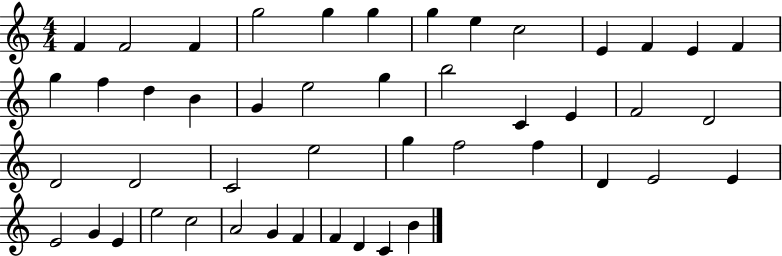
{
  \clef treble
  \numericTimeSignature
  \time 4/4
  \key c \major
  f'4 f'2 f'4 | g''2 g''4 g''4 | g''4 e''4 c''2 | e'4 f'4 e'4 f'4 | \break g''4 f''4 d''4 b'4 | g'4 e''2 g''4 | b''2 c'4 e'4 | f'2 d'2 | \break d'2 d'2 | c'2 e''2 | g''4 f''2 f''4 | d'4 e'2 e'4 | \break e'2 g'4 e'4 | e''2 c''2 | a'2 g'4 f'4 | f'4 d'4 c'4 b'4 | \break \bar "|."
}